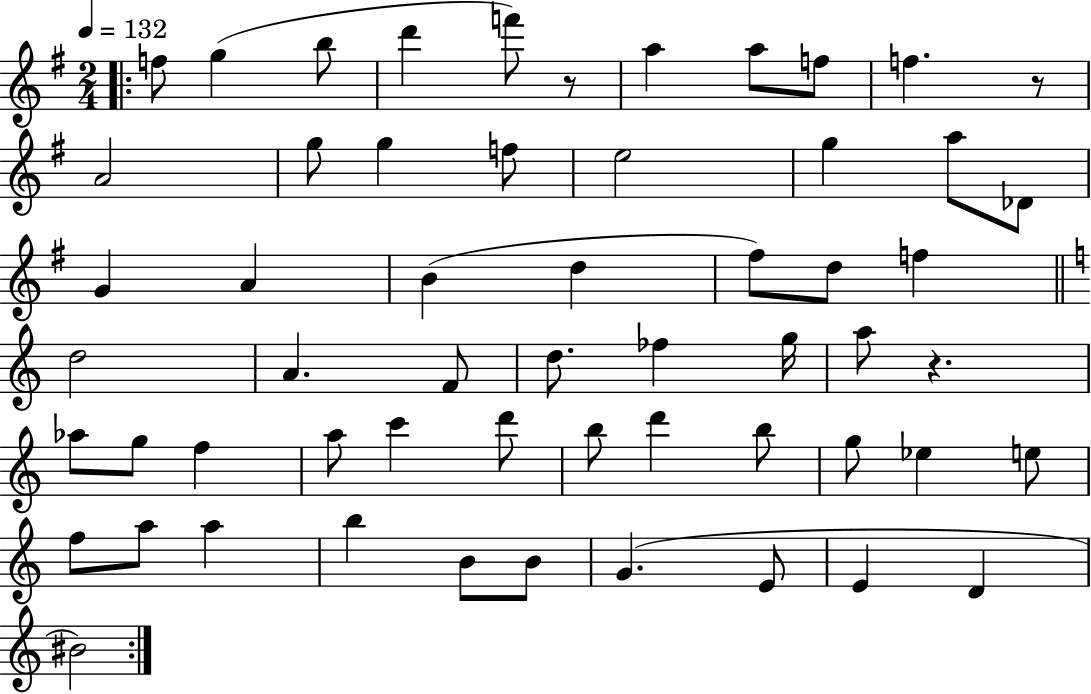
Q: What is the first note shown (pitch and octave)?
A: F5